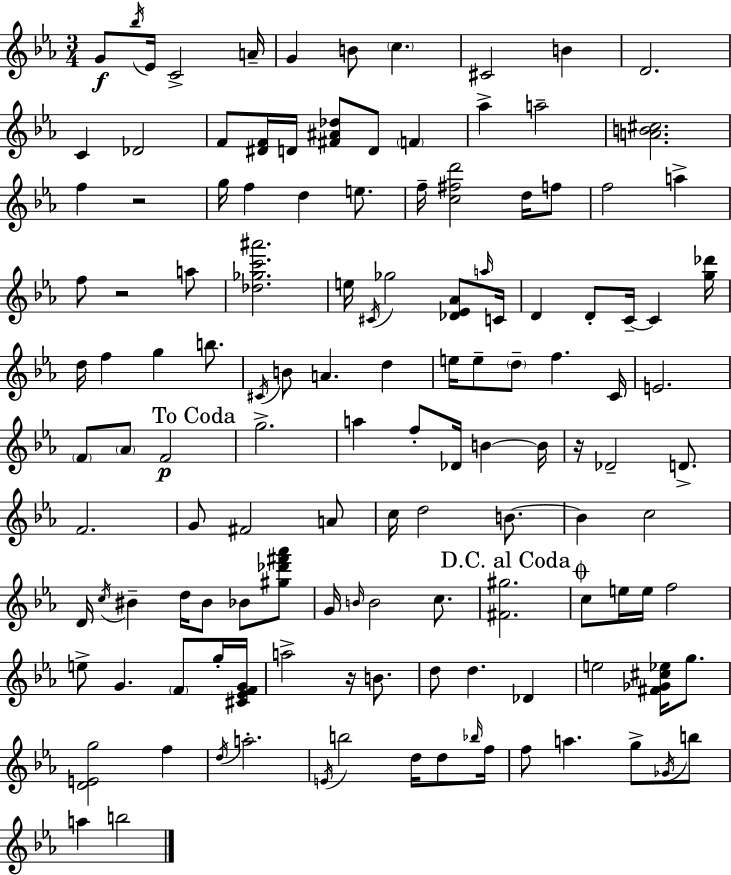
{
  \clef treble
  \numericTimeSignature
  \time 3/4
  \key ees \major
  g'8\f \acciaccatura { bes''16 } ees'16 c'2-> a'16-- | g'4 b'8 \parenthesize c''4. | cis'2 b'4 | d'2. | \break c'4 des'2 | f'8 <dis' f'>16 d'16 <fis' ais' des''>8 d'8 \parenthesize f'4 | aes''4-> a''2-- | <a' b' cis''>2. | \break f''4 r2 | g''16 f''4 d''4 e''8. | f''16-- <c'' fis'' d'''>2 d''16 f''8 | f''2 a''4-> | \break f''8 r2 a''8 | <des'' ges'' c''' ais'''>2. | e''16 \acciaccatura { cis'16 } ges''2 <des' ees' aes'>8 \grace { a''16 } c'16 | d'4 d'8-. c'16--~ c'4 <g'' des'''>16 | \break d''16 f''4 g''4 b''8. | \acciaccatura { cis'16 } b'8 a'4. d''4 | e''16 e''8-- \parenthesize d''8-- f''4. c'16 | e'2. | \break \parenthesize f'8 \parenthesize aes'8 f'2\p | \once \override Score.RehearsalMark.break-visibility = #begin-of-line-invisible \once \override Score.RehearsalMark.self-alignment-X = #RIGHT \mark "To Coda" g''2.-> | a''4 f''8-. des'16 b'4~ b'16 | r16 des'2-- d'8.-> | \break f'2. | g'8 fis'2 a'8 | c''16 d''2 b'8.~ | b'4 c''2 | \break d'16 \acciaccatura { c''16 } bis'4-- d''16 bis'8 bes'8 <gis'' des''' fis''' aes'''>8 | g'16 \grace { b'16 } b'2 c''8. | <fis' gis''>2. | \once \override Score.RehearsalMark.break-visibility = #begin-of-line-invisible \once \override Score.RehearsalMark.self-alignment-X = #RIGHT \mark "D.C. al Coda" <>^\markup { \musicglyph "scripts.coda" } c''8 e''16 e''16 f''2 | \break e''8-> g'4. \parenthesize f'8 g''16-. <cis' ees' f' g'>16 | a''2-> r16 b'8. | d''8 d''4. des'4 | e''2 <fis' ges' cis'' ees''>16 g''8. | \break <d' e' g''>2 f''4 | \acciaccatura { d''16 } a''2.-. | \acciaccatura { e'16 } b''2 d''16 d''8 \grace { bes''16 } f''16 | f''8 a''4. g''8-> \acciaccatura { ges'16 } b''8 | \break a''4 b''2 | \bar "|."
}